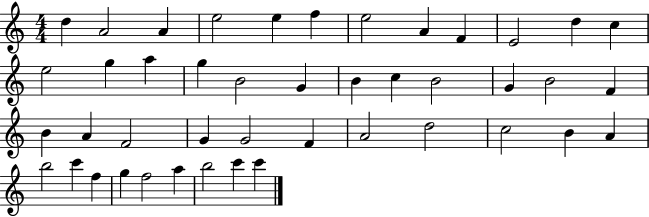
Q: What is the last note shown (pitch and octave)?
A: C6